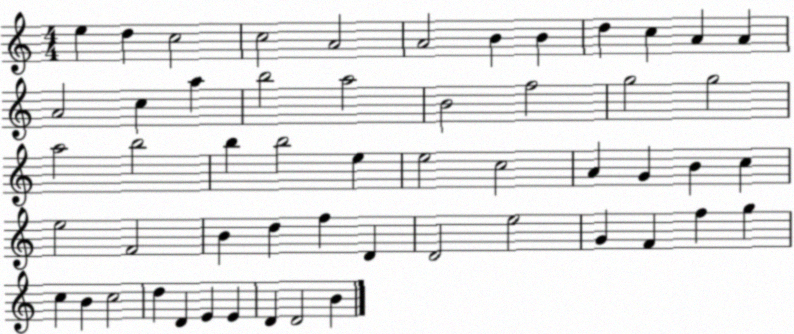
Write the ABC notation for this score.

X:1
T:
M:4/4
L:1/8
K:C
e2 d2 c4 | c4 A4 | A4 B2 B2 | d2 c2 A2 A2 |
A4 c2 a2 | b4 a4 | B4 f4 | g4 g4 |
a4 b4 | b2 b4 e2 | e4 c4 | A2 G2 B2 c2 |
e4 F4 | B2 d2 f2 D2 | D4 e4 | G2 F2 f2 g2 |
c2 B2 c4 | d2 D2 E2 E2 | D2 D4 B2 |]